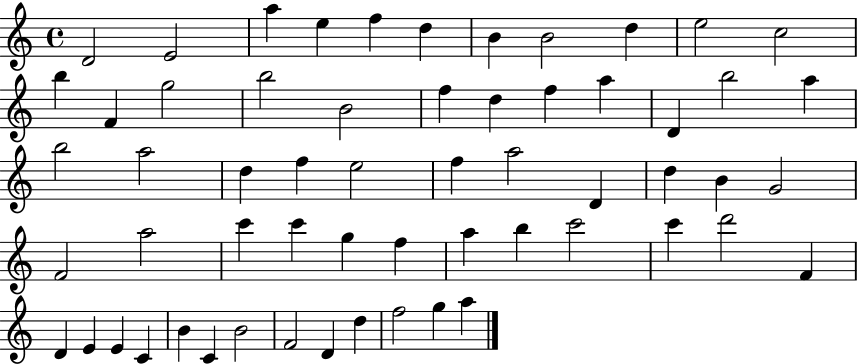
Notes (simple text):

D4/h E4/h A5/q E5/q F5/q D5/q B4/q B4/h D5/q E5/h C5/h B5/q F4/q G5/h B5/h B4/h F5/q D5/q F5/q A5/q D4/q B5/h A5/q B5/h A5/h D5/q F5/q E5/h F5/q A5/h D4/q D5/q B4/q G4/h F4/h A5/h C6/q C6/q G5/q F5/q A5/q B5/q C6/h C6/q D6/h F4/q D4/q E4/q E4/q C4/q B4/q C4/q B4/h F4/h D4/q D5/q F5/h G5/q A5/q